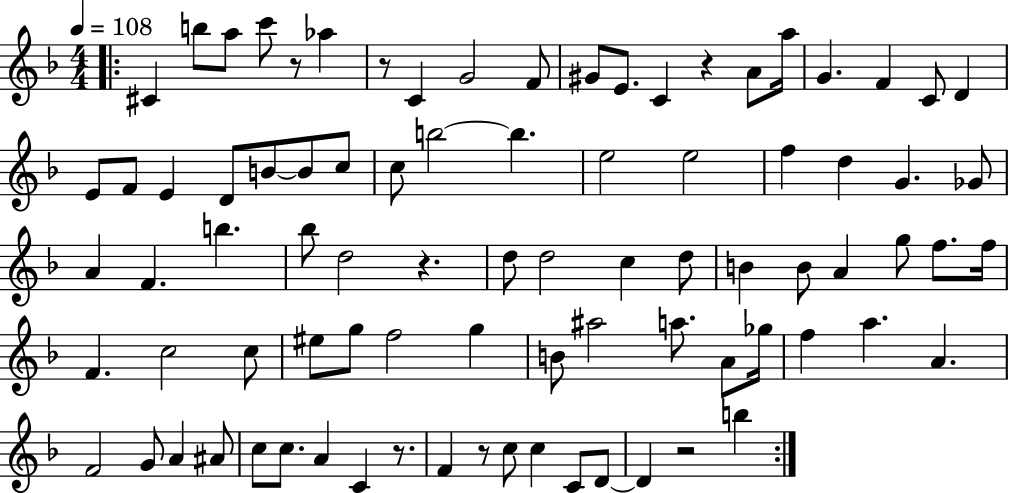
C#4/q B5/e A5/e C6/e R/e Ab5/q R/e C4/q G4/h F4/e G#4/e E4/e. C4/q R/q A4/e A5/s G4/q. F4/q C4/e D4/q E4/e F4/e E4/q D4/e B4/e B4/e C5/e C5/e B5/h B5/q. E5/h E5/h F5/q D5/q G4/q. Gb4/e A4/q F4/q. B5/q. Bb5/e D5/h R/q. D5/e D5/h C5/q D5/e B4/q B4/e A4/q G5/e F5/e. F5/s F4/q. C5/h C5/e E#5/e G5/e F5/h G5/q B4/e A#5/h A5/e. A4/e Gb5/s F5/q A5/q. A4/q. F4/h G4/e A4/q A#4/e C5/e C5/e. A4/q C4/q R/e. F4/q R/e C5/e C5/q C4/e D4/e D4/q R/h B5/q